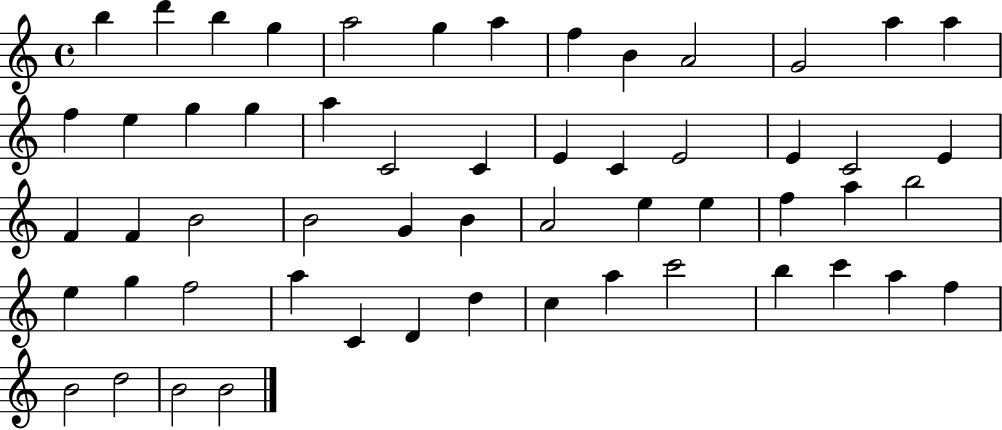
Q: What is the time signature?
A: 4/4